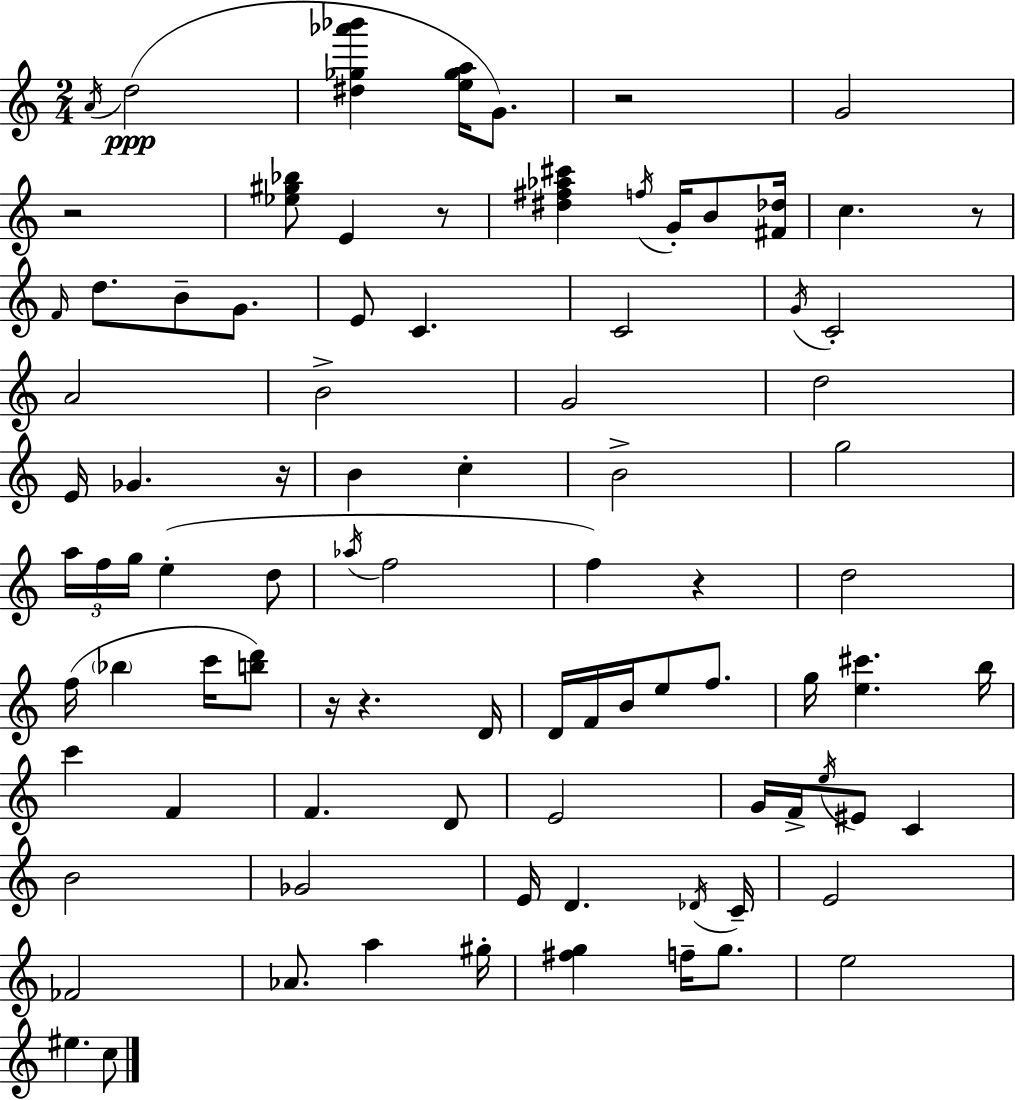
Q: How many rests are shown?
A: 8